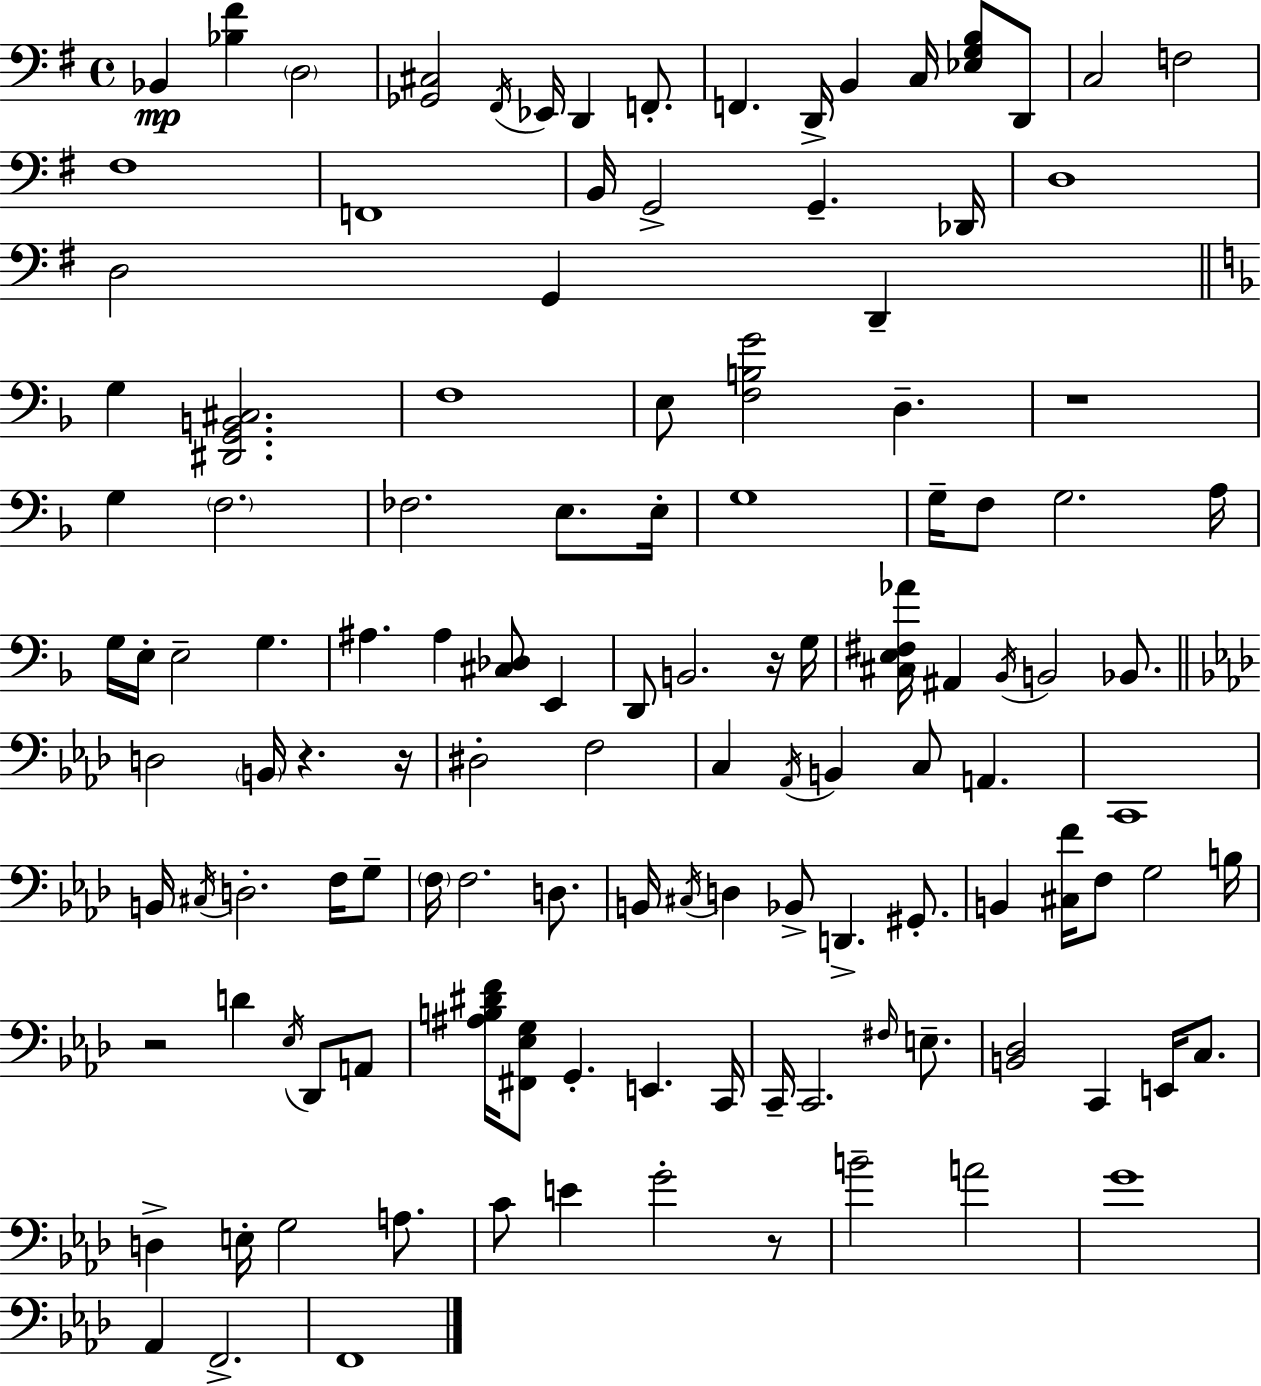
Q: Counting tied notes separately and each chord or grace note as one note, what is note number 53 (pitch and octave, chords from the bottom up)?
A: G3